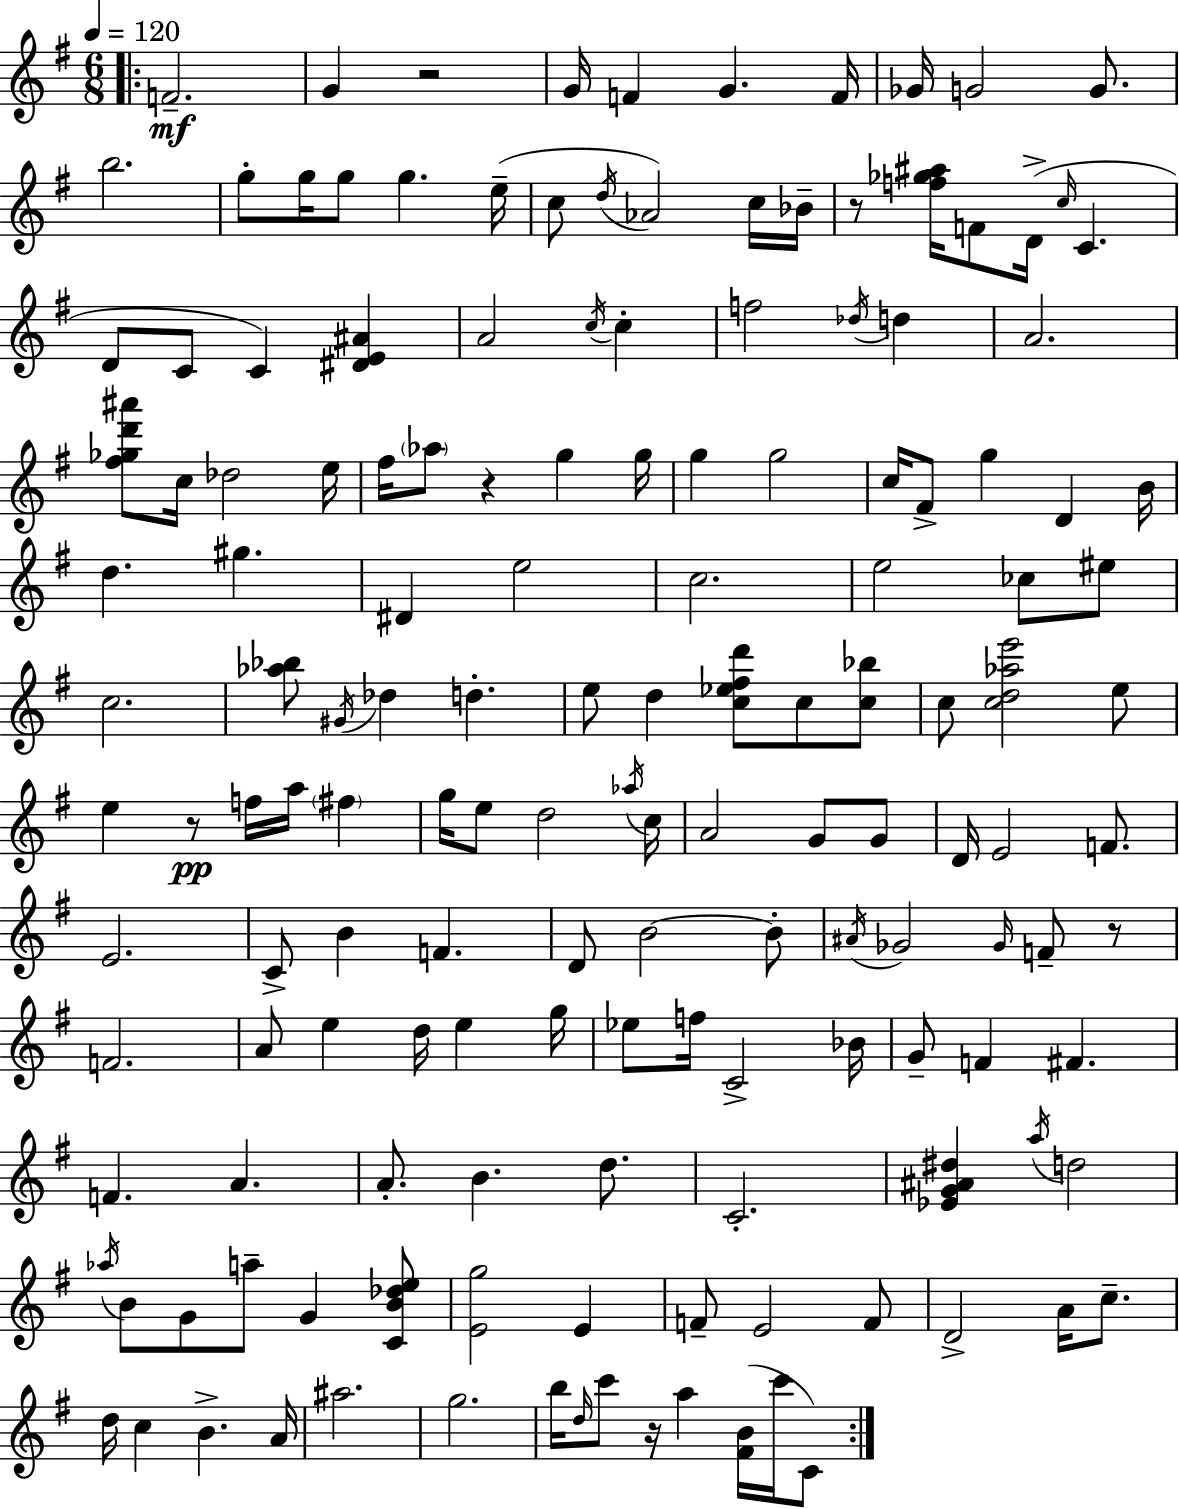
F4/h. G4/q R/h G4/s F4/q G4/q. F4/s Gb4/s G4/h G4/e. B5/h. G5/e G5/s G5/e G5/q. E5/s C5/e {D5/s} Ab4/h C5/s Bb4/s R/e [F5,Gb5,A#5]/s F4/e D4/s {C5/s} C4/q. D4/e C4/e C4/q [D#4,E4,A#4]/q A4/h {C5/s} C5/q F5/h {Db5/s} D5/q A4/h. [F#5,Gb5,D6,A#6]/e C5/s Db5/h E5/s F#5/s Ab5/e R/q G5/q G5/s G5/q G5/h C5/s F#4/e G5/q D4/q B4/s D5/q. G#5/q. D#4/q E5/h C5/h. E5/h Cb5/e E#5/e C5/h. [Ab5,Bb5]/e {G#4/s} Db5/q D5/q. E5/e D5/q [C5,Eb5,F#5,D6]/e C5/e [C5,Bb5]/e C5/e [C5,D5,Ab5,E6]/h E5/e E5/q R/e F5/s A5/s F#5/q G5/s E5/e D5/h {Ab5/s} C5/s A4/h G4/e G4/e D4/s E4/h F4/e. E4/h. C4/e B4/q F4/q. D4/e B4/h B4/e {A#4/s} Gb4/h {Gb4/s} F4/e R/e F4/h. A4/e E5/q D5/s E5/q G5/s Eb5/e F5/s C4/h Bb4/s G4/e F4/q F#4/q. F4/q. A4/q. A4/e. B4/q. D5/e. C4/h. [Eb4,G4,A#4,D#5]/q {A5/s} D5/h {Ab5/s} B4/e G4/e A5/e G4/q [C4,B4,Db5,E5]/e [E4,G5]/h E4/q F4/e E4/h F4/e D4/h A4/s C5/e. D5/s C5/q B4/q. A4/s A#5/h. G5/h. B5/s {D5/s} C6/e R/s A5/q [F#4,B4]/s C6/s C4/e